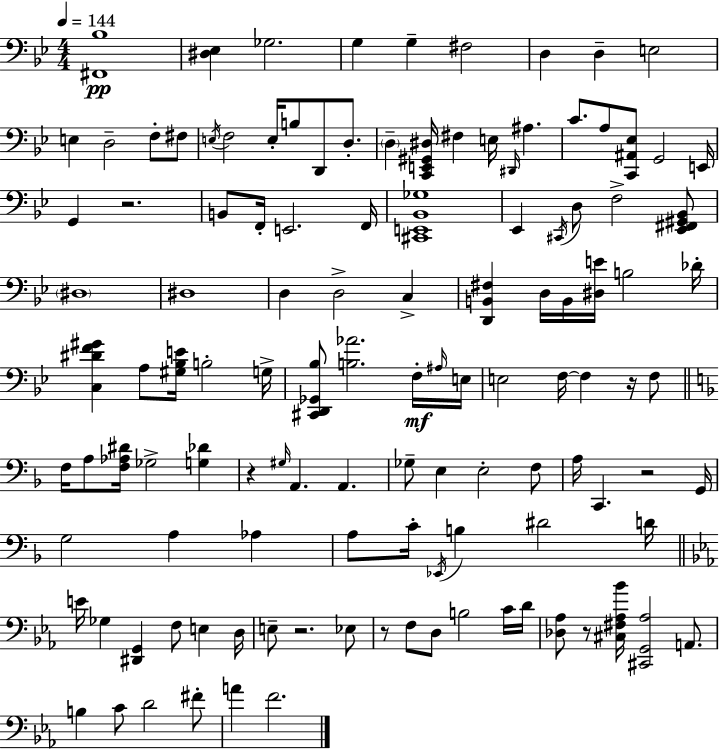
{
  \clef bass
  \numericTimeSignature
  \time 4/4
  \key g \minor
  \tempo 4 = 144
  <fis, bes>1\pp | <dis ees>4 ges2. | g4 g4-- fis2 | d4 d4-- e2 | \break e4 d2-- f8-. fis8 | \acciaccatura { e16 } f2 e16-. b8 d,8 d8.-. | \parenthesize d4-- <c, e, gis, dis>16 fis4 e16 \grace { dis,16 } ais4. | c'8. a8 <c, ais, ees>8 g,2 e,16 | \break g,4 r2. | b,8 f,16-. e,2. f,16 | <cis, e, bes, ges>1 | ees,4 \acciaccatura { cis,16 } d8 f2-> <ees, fis, gis, bes,>8 | \break \parenthesize dis1 | dis1 | d4 d2-> c4-> | <d, b, fis>4 d16 b,16 <dis e'>16 b2 des'16-. | \break <c dis' f' gis'>4 a8 <gis bes e'>16 b2-. g16-> | <cis, d, ges, bes>8 <b aes'>2. f16-.\mf \grace { ais16 } e16 | e2 f16~ f4 r16 f8 | \bar "||" \break \key f \major f16 a8 <f aes dis'>16 ges2-> <g des'>4 | r4 \grace { gis16 } a,4. a,4. | ges8-- e4 e2-. f8 | a16 c,4. r2 g,16 | \break g2 a4 aes4 | a8 c'16-. \acciaccatura { ees,16 } b4 dis'2 d'16 | \bar "||" \break \key ees \major e'16 ges4 <dis, g,>4 f8 e4 d16 | e8-- r2. ees8 | r8 f8 d8 b2 c'16 d'16 | <des aes>8 r8 <cis fis aes bes'>16 <cis, g, aes>2 a,8. | \break b4 c'8 d'2 fis'8-. | a'4 f'2. | \bar "|."
}